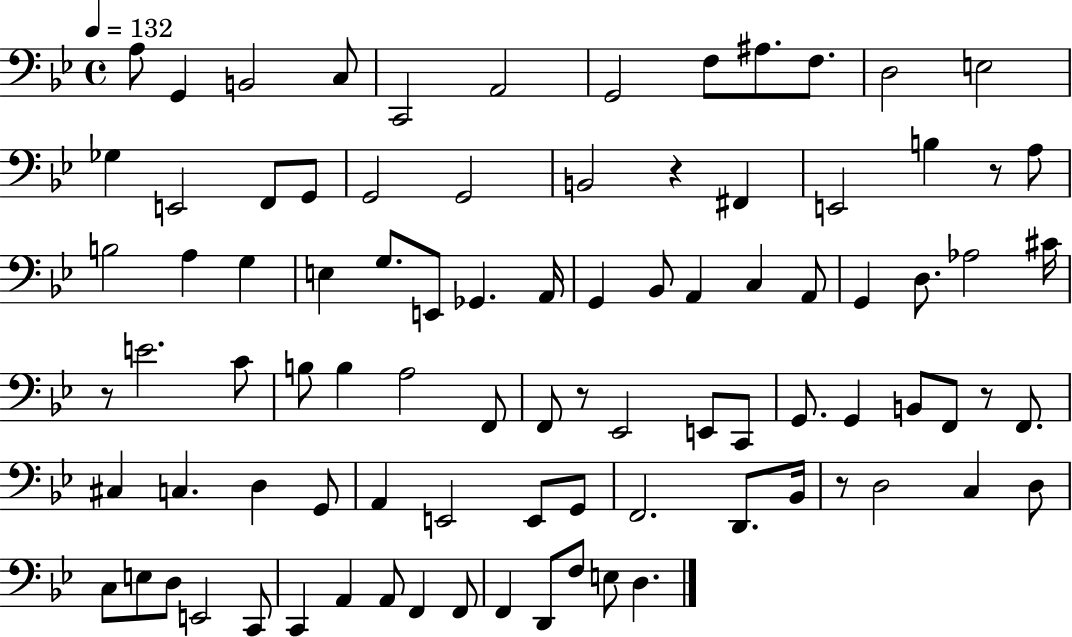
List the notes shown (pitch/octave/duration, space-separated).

A3/e G2/q B2/h C3/e C2/h A2/h G2/h F3/e A#3/e. F3/e. D3/h E3/h Gb3/q E2/h F2/e G2/e G2/h G2/h B2/h R/q F#2/q E2/h B3/q R/e A3/e B3/h A3/q G3/q E3/q G3/e. E2/e Gb2/q. A2/s G2/q Bb2/e A2/q C3/q A2/e G2/q D3/e. Ab3/h C#4/s R/e E4/h. C4/e B3/e B3/q A3/h F2/e F2/e R/e Eb2/h E2/e C2/e G2/e. G2/q B2/e F2/e R/e F2/e. C#3/q C3/q. D3/q G2/e A2/q E2/h E2/e G2/e F2/h. D2/e. Bb2/s R/e D3/h C3/q D3/e C3/e E3/e D3/e E2/h C2/e C2/q A2/q A2/e F2/q F2/e F2/q D2/e F3/e E3/e D3/q.